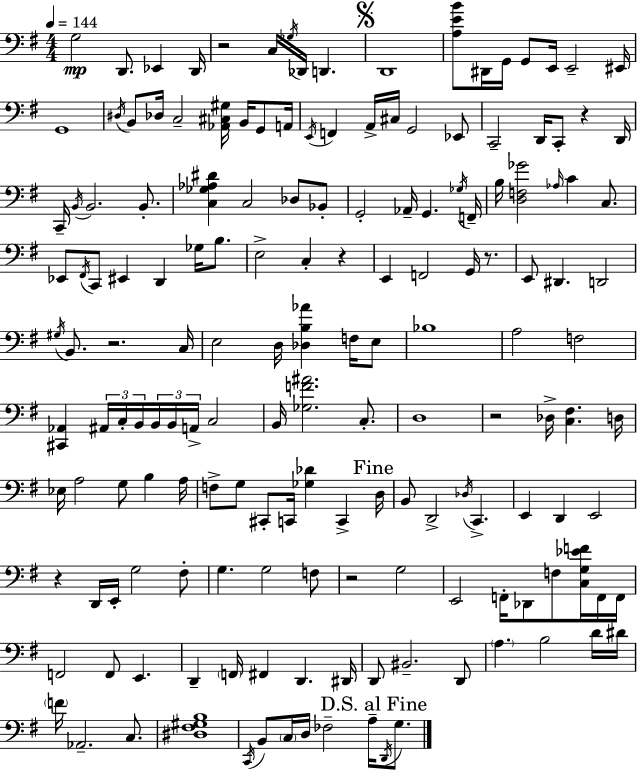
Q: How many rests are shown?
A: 8